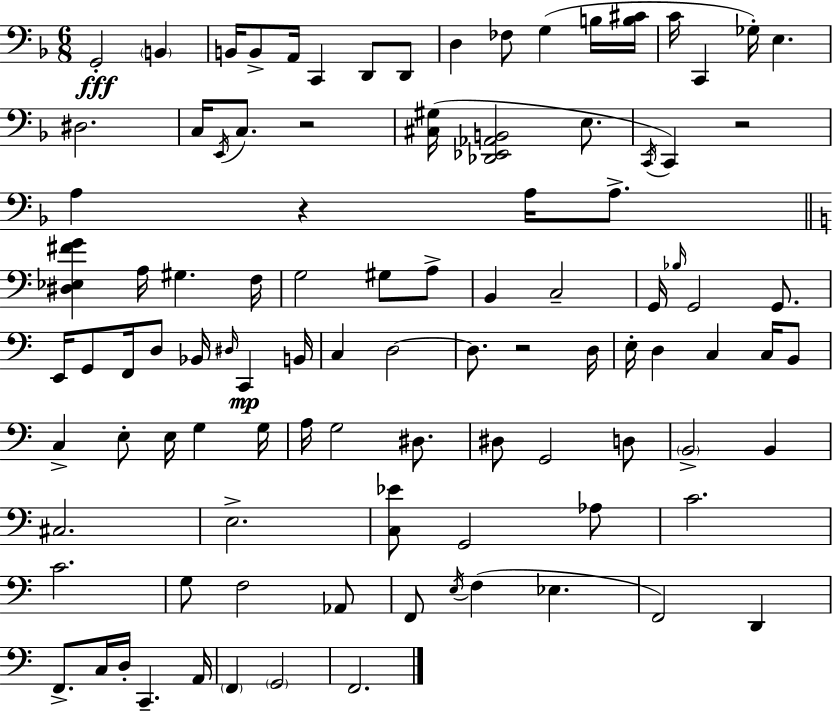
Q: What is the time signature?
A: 6/8